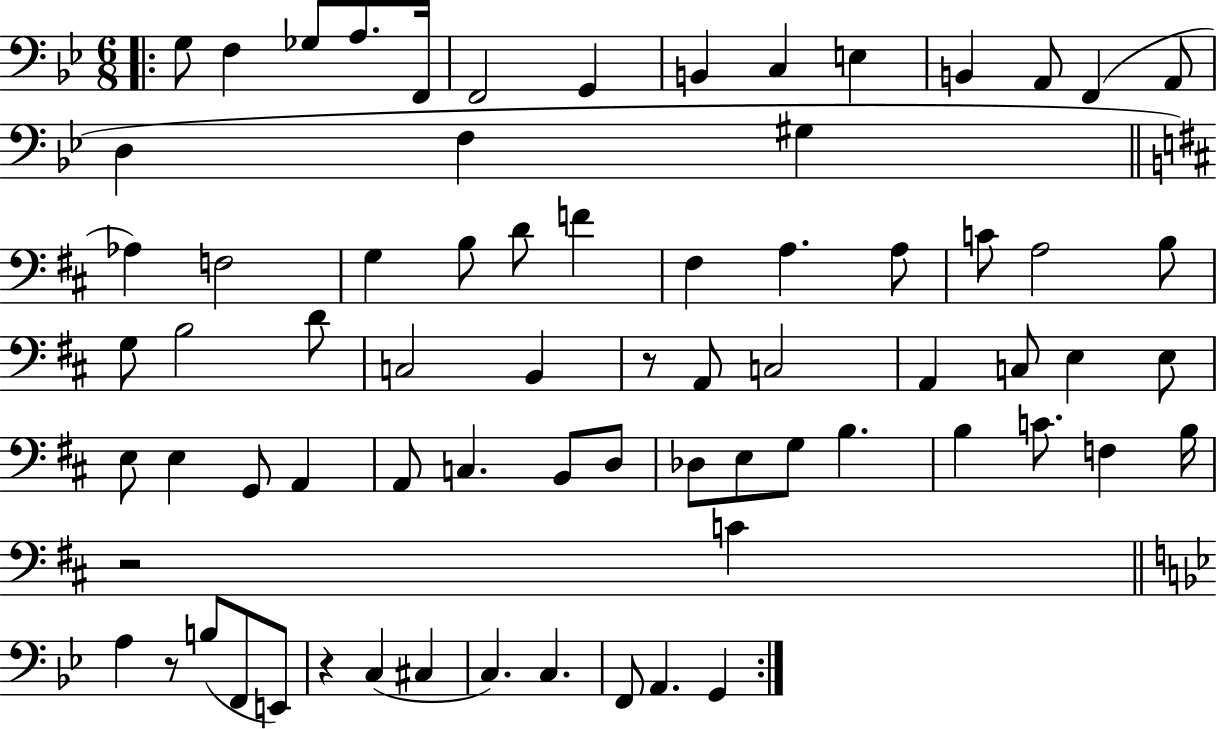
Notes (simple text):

G3/e F3/q Gb3/e A3/e. F2/s F2/h G2/q B2/q C3/q E3/q B2/q A2/e F2/q A2/e D3/q F3/q G#3/q Ab3/q F3/h G3/q B3/e D4/e F4/q F#3/q A3/q. A3/e C4/e A3/h B3/e G3/e B3/h D4/e C3/h B2/q R/e A2/e C3/h A2/q C3/e E3/q E3/e E3/e E3/q G2/e A2/q A2/e C3/q. B2/e D3/e Db3/e E3/e G3/e B3/q. B3/q C4/e. F3/q B3/s R/h C4/q A3/q R/e B3/e F2/e E2/e R/q C3/q C#3/q C3/q. C3/q. F2/e A2/q. G2/q